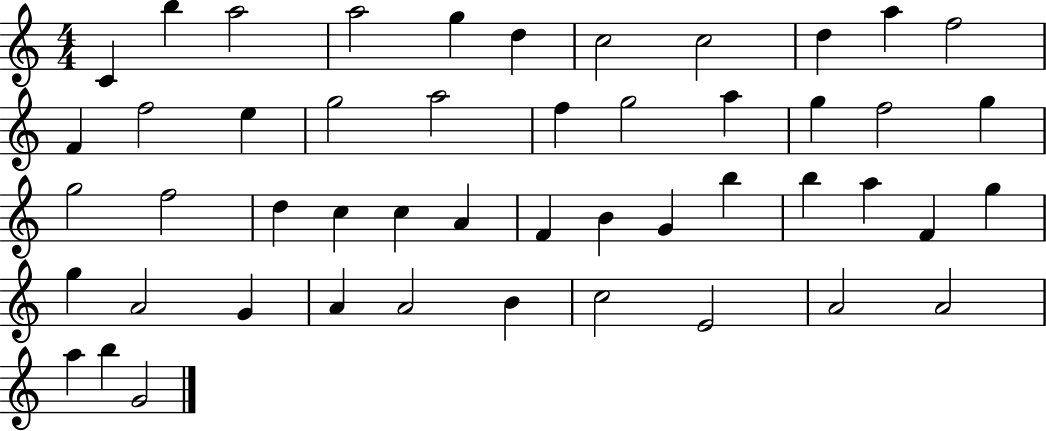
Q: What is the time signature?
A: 4/4